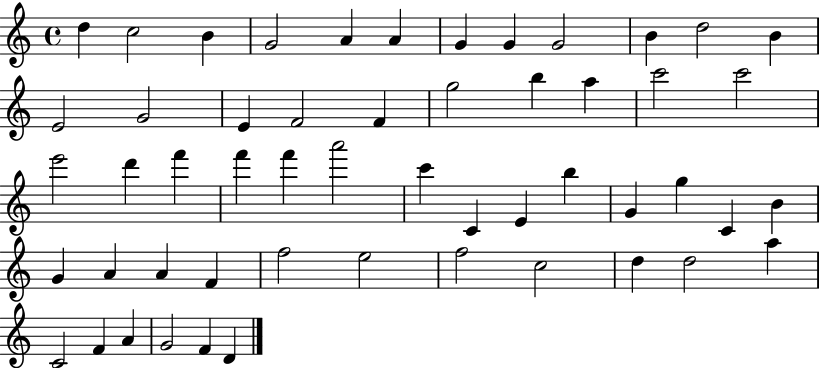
X:1
T:
M:C
L:1/8
K:C
d2 c4 B2 | G4 A2 A2 | G2 G2 G4 | B2 d4 B2 |
E4 G4 | E2 F4 F2 | g4 b2 a2 | c'4 c'4 |
e'4 d'2 f'2 | f'2 f'2 a'4 | c'2 C2 E2 b2 | G2 g2 C2 B2 |
G2 A2 A2 F2 | f4 e4 | f4 c4 | d2 d4 a2 |
C4 F2 A2 | G4 F2 D2 |]